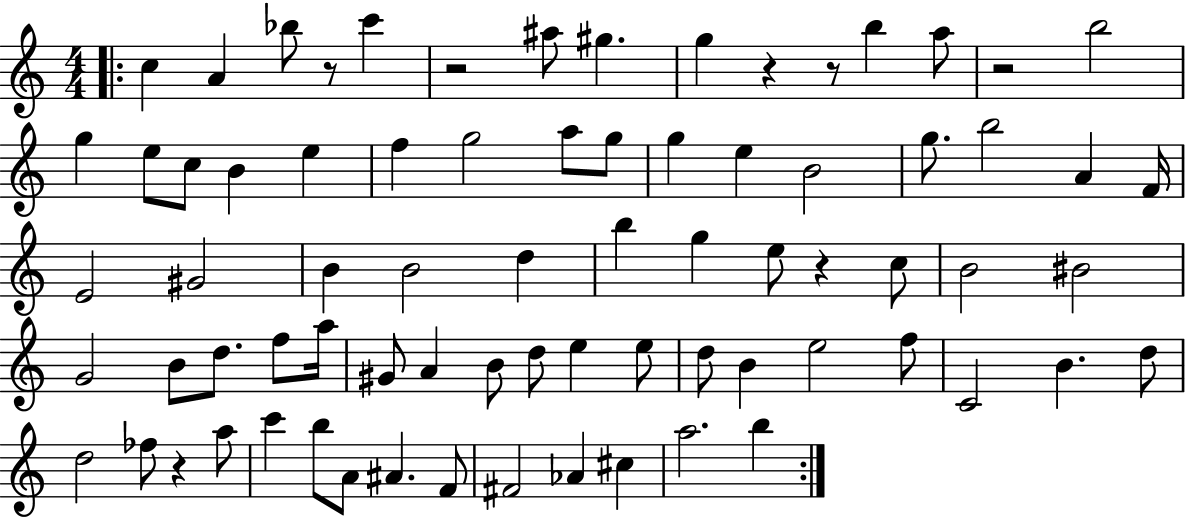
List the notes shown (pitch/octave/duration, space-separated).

C5/q A4/q Bb5/e R/e C6/q R/h A#5/e G#5/q. G5/q R/q R/e B5/q A5/e R/h B5/h G5/q E5/e C5/e B4/q E5/q F5/q G5/h A5/e G5/e G5/q E5/q B4/h G5/e. B5/h A4/q F4/s E4/h G#4/h B4/q B4/h D5/q B5/q G5/q E5/e R/q C5/e B4/h B#4/h G4/h B4/e D5/e. F5/e A5/s G#4/e A4/q B4/e D5/e E5/q E5/e D5/e B4/q E5/h F5/e C4/h B4/q. D5/e D5/h Fb5/e R/q A5/e C6/q B5/e A4/e A#4/q. F4/e F#4/h Ab4/q C#5/q A5/h. B5/q